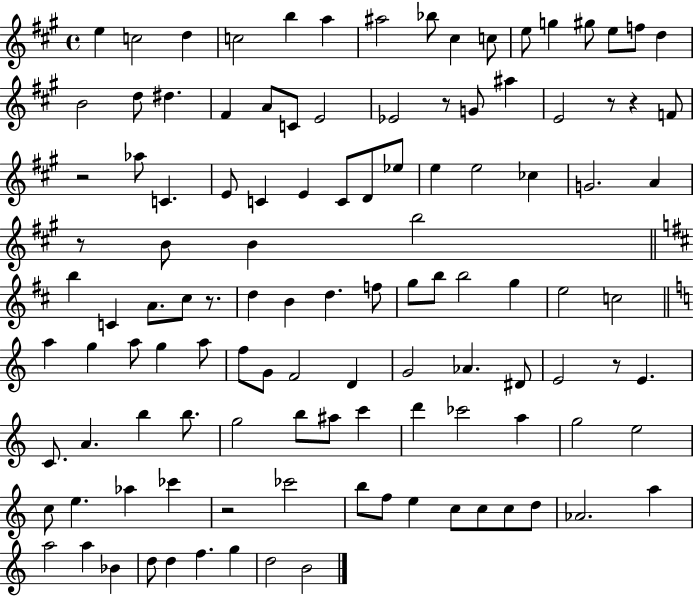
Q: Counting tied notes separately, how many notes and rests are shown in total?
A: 116